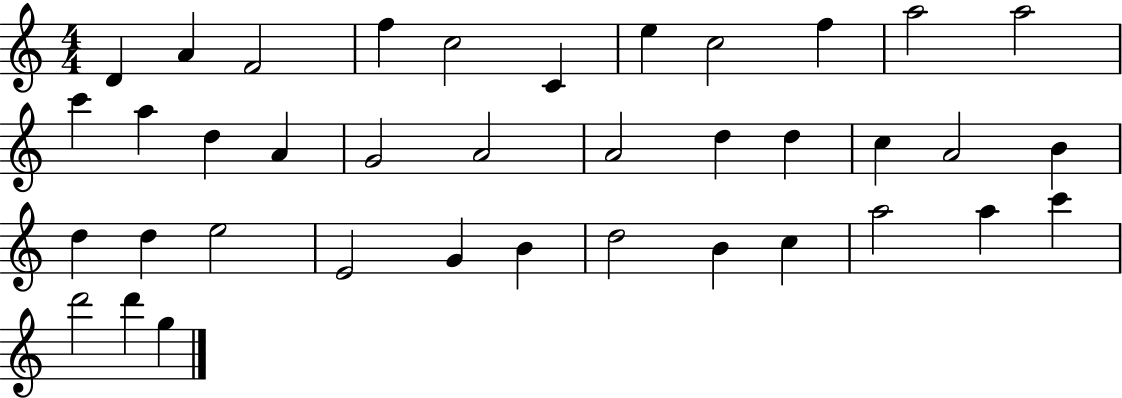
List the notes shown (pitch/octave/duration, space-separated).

D4/q A4/q F4/h F5/q C5/h C4/q E5/q C5/h F5/q A5/h A5/h C6/q A5/q D5/q A4/q G4/h A4/h A4/h D5/q D5/q C5/q A4/h B4/q D5/q D5/q E5/h E4/h G4/q B4/q D5/h B4/q C5/q A5/h A5/q C6/q D6/h D6/q G5/q